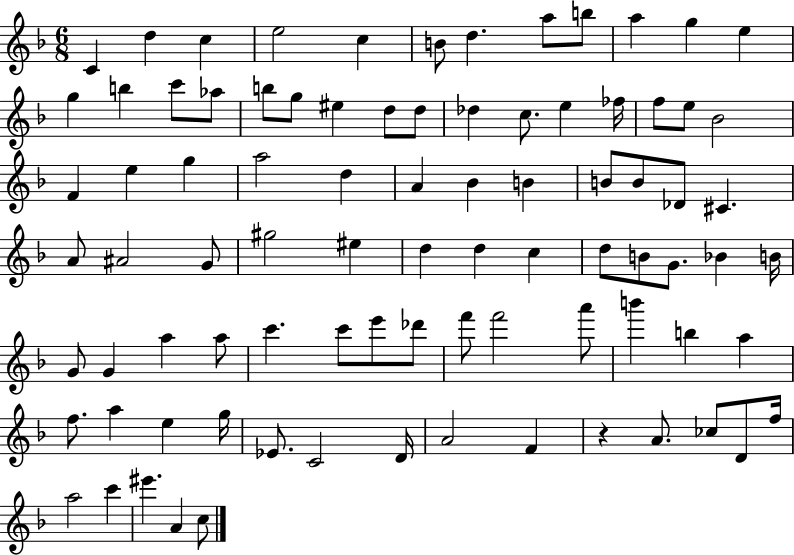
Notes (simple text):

C4/q D5/q C5/q E5/h C5/q B4/e D5/q. A5/e B5/e A5/q G5/q E5/q G5/q B5/q C6/e Ab5/e B5/e G5/e E#5/q D5/e D5/e Db5/q C5/e. E5/q Fb5/s F5/e E5/e Bb4/h F4/q E5/q G5/q A5/h D5/q A4/q Bb4/q B4/q B4/e B4/e Db4/e C#4/q. A4/e A#4/h G4/e G#5/h E#5/q D5/q D5/q C5/q D5/e B4/e G4/e. Bb4/q B4/s G4/e G4/q A5/q A5/e C6/q. C6/e E6/e Db6/e F6/e F6/h A6/e B6/q B5/q A5/q F5/e. A5/q E5/q G5/s Eb4/e. C4/h D4/s A4/h F4/q R/q A4/e. Cb5/e D4/e F5/s A5/h C6/q E#6/q. A4/q C5/e